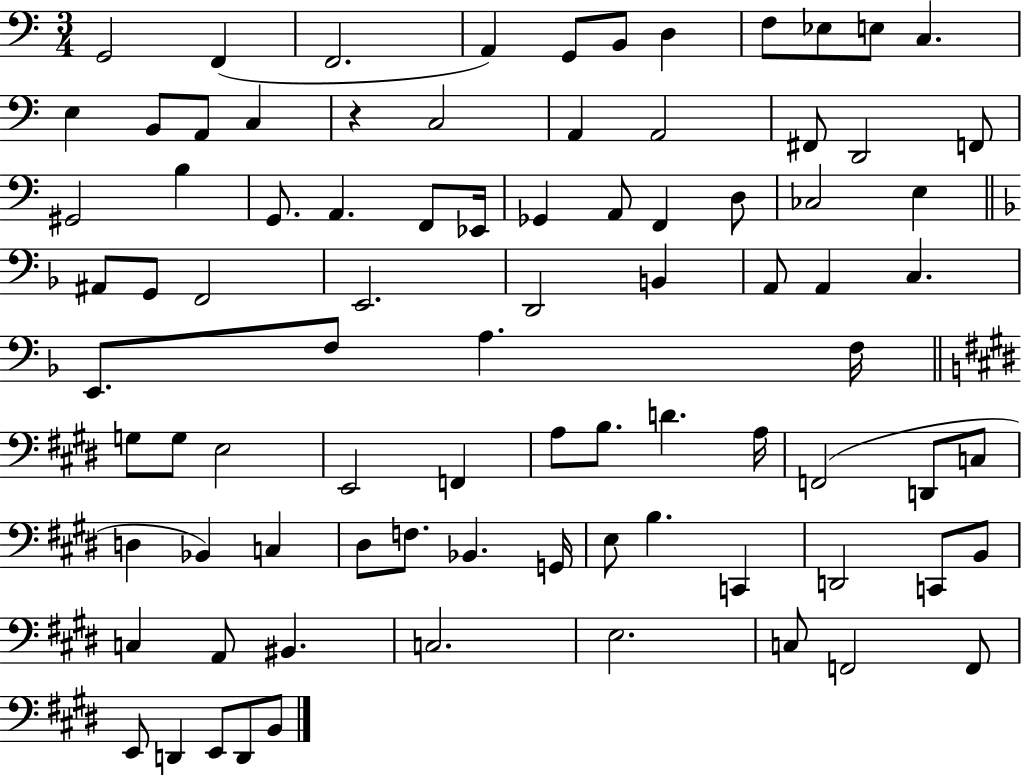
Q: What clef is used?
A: bass